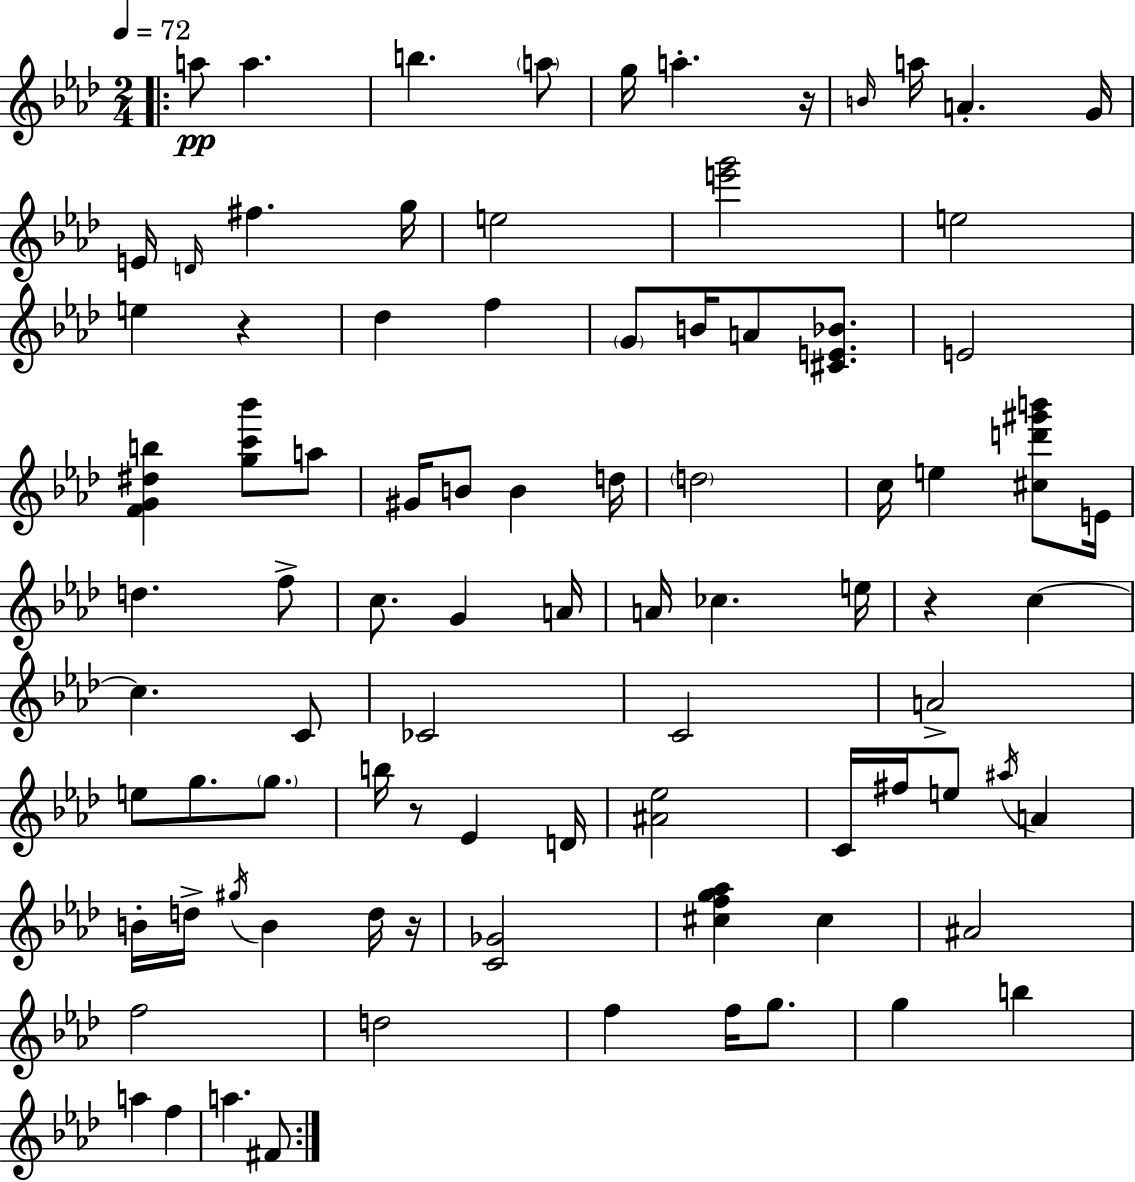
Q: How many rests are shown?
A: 5